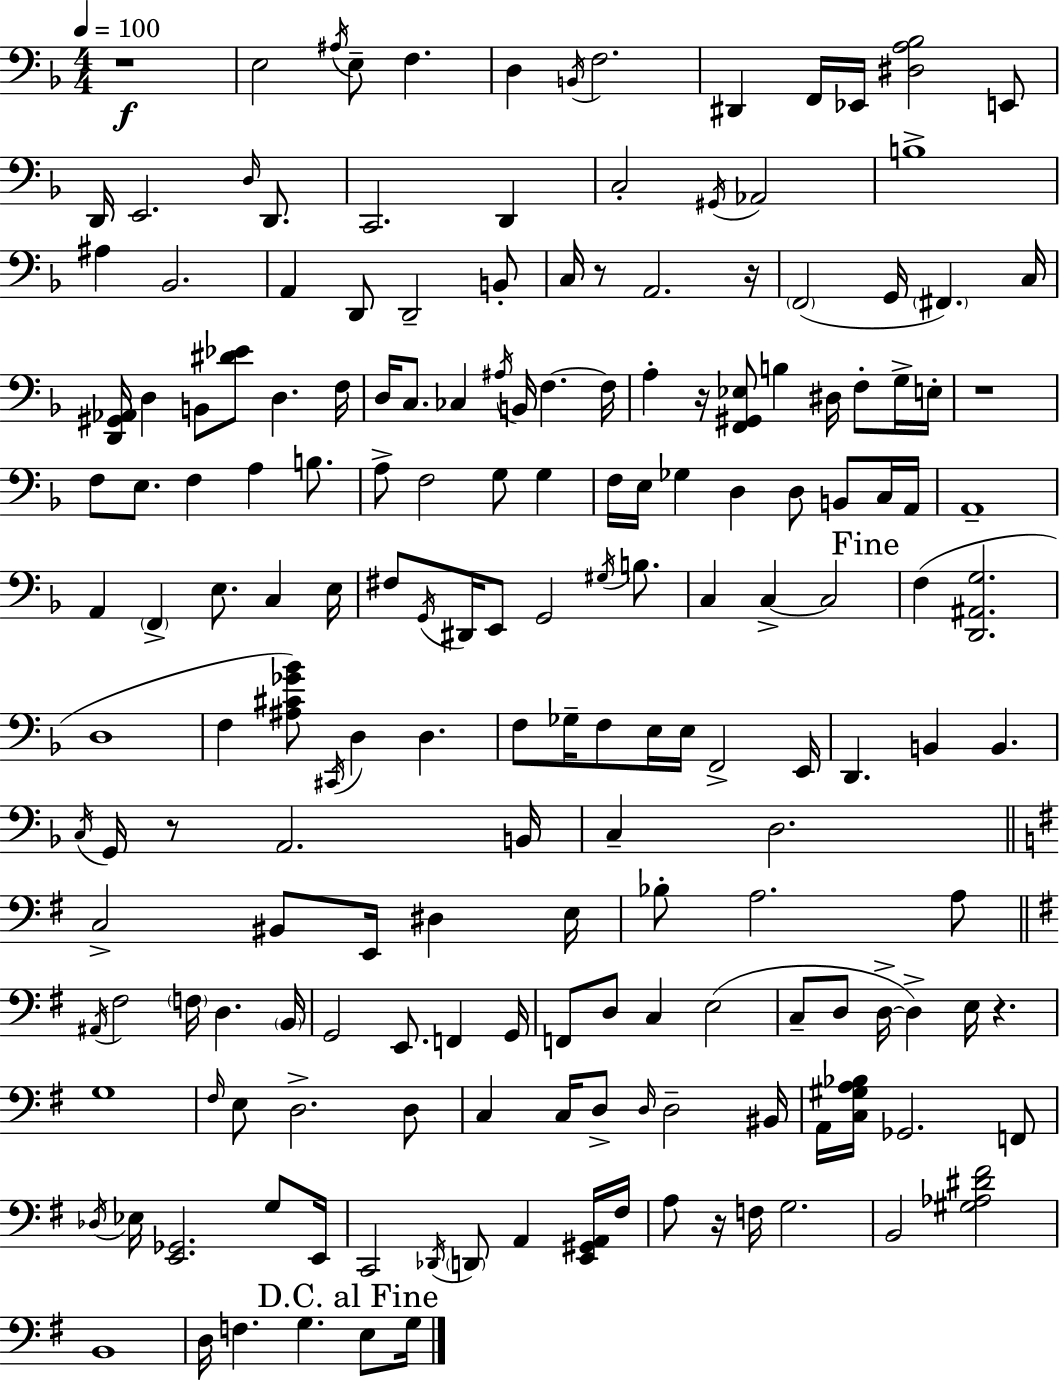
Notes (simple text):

R/w E3/h {A#3/s} E3/e F3/q. D3/q {B2/s} F3/h. D#2/q F2/s Eb2/s [D#3,A3,Bb3]/h E2/e D2/s E2/h. {D3/s} D2/e. C2/h. D2/q C3/h {G#2/s} Ab2/h B3/w A#3/q Bb2/h. A2/q D2/e D2/h B2/e C3/s R/e A2/h. R/s F2/h G2/s F#2/q. C3/s [D2,G#2,Ab2]/s D3/q B2/e [D#4,Eb4]/e D3/q. F3/s D3/s C3/e. Cb3/q {A#3/s} B2/s F3/q. F3/s A3/q R/s [F2,G#2,Eb3]/e B3/q D#3/s F3/e G3/s E3/s R/w F3/e E3/e. F3/q A3/q B3/e. A3/e F3/h G3/e G3/q F3/s E3/s Gb3/q D3/q D3/e B2/e C3/s A2/s A2/w A2/q F2/q E3/e. C3/q E3/s F#3/e {G2/s} D#2/s E2/e G2/h {G#3/s} B3/e. C3/q C3/q C3/h F3/q [D2,A#2,G3]/h. D3/w F3/q [A#3,C#4,Gb4,Bb4]/e {C#2/s} D3/q D3/q. F3/e Gb3/s F3/e E3/s E3/s F2/h E2/s D2/q. B2/q B2/q. {C3/s} G2/s R/e A2/h. B2/s C3/q D3/h. C3/h B#2/e E2/s D#3/q E3/s Bb3/e A3/h. A3/e {A#2/s} F#3/h F3/s D3/q. B2/s G2/h E2/e. F2/q G2/s F2/e D3/e C3/q E3/h C3/e D3/e D3/s D3/q E3/s R/q. G3/w {F#3/s} E3/e D3/h. D3/e C3/q C3/s D3/e {D3/s} D3/h B#2/s A2/s [C3,G#3,A3,Bb3]/s Gb2/h. F2/e {Db3/s} Eb3/s [E2,Gb2]/h. G3/e E2/s C2/h {Db2/s} D2/e A2/q [E2,G#2,A2]/s F#3/s A3/e R/s F3/s G3/h. B2/h [G#3,Ab3,D#4,F#4]/h B2/w D3/s F3/q. G3/q. E3/e G3/s